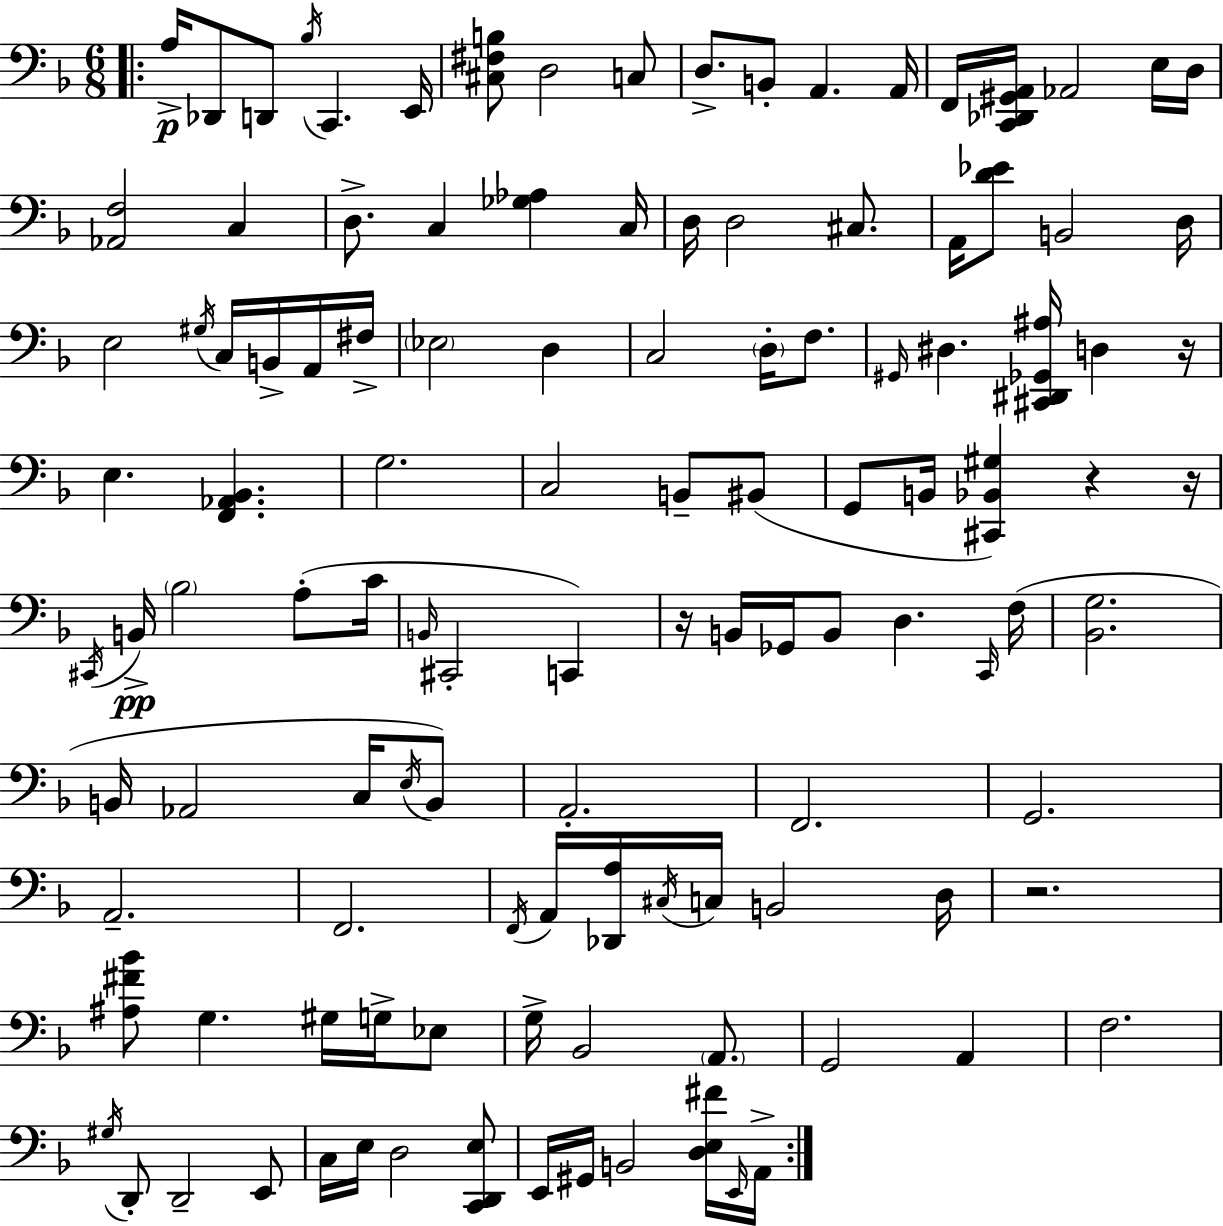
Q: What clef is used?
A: bass